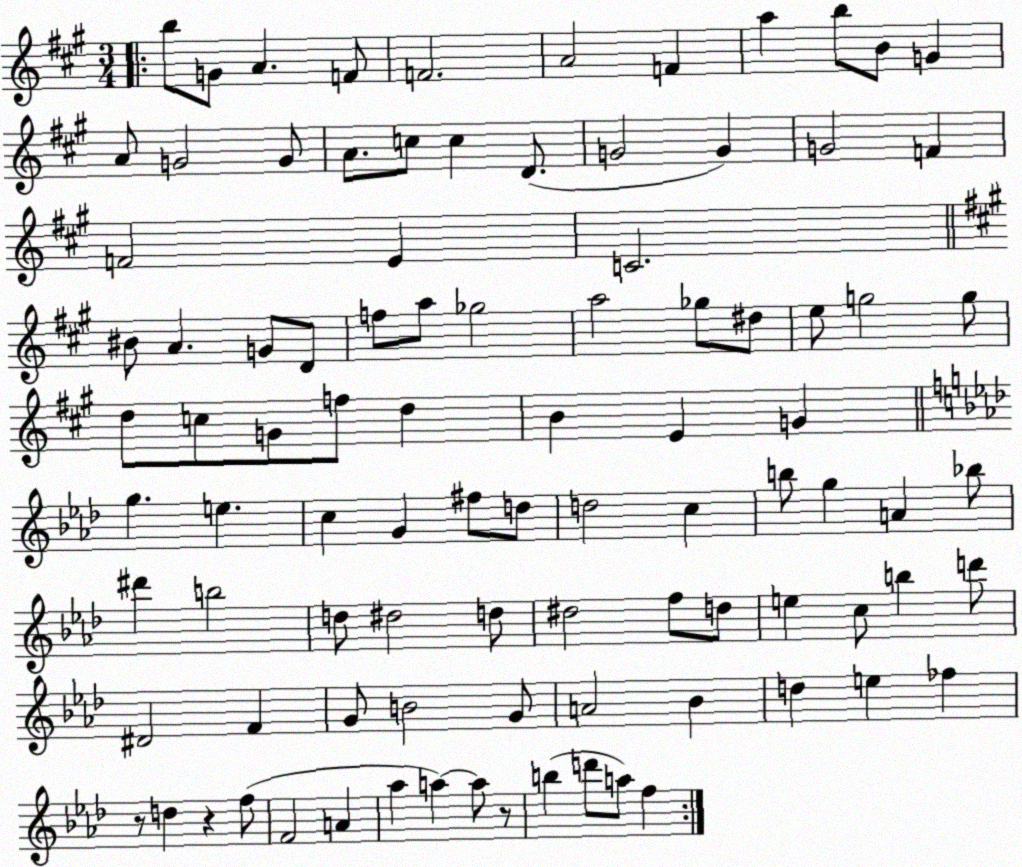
X:1
T:
M:3/4
L:1/8
K:A
|: b =G A3 =F | =F6 | A4 =F2 | a2 b B =G2 |
A =G4 =G | A3/2 =c =c2 (D3/2 | =G4 =G2) | =G4 =F2 |
=F4 E2 | =C6 ||
K:A
^B A3 =G D | =f a _g4 | a4 _g ^d | e =g4 =g |
d =c =G =f d2 | B2 E2 =G2 ||
K:Fm
g3 =e3 | c2 G2 ^f =d | =d4 c2 | =b g2 =A2 _b |
^d'2 =b4 | =d ^d4 =d | ^d4 f =d | =e2 c =b2 =d' |
^D4 F2 | G =B4 G | =A4 B2 | =d2 =e2 _f2 |
z =d2 z2 (f | F4 =A2 | a2 =a2-) =a z | (=b2 =d' =a) f2 :|